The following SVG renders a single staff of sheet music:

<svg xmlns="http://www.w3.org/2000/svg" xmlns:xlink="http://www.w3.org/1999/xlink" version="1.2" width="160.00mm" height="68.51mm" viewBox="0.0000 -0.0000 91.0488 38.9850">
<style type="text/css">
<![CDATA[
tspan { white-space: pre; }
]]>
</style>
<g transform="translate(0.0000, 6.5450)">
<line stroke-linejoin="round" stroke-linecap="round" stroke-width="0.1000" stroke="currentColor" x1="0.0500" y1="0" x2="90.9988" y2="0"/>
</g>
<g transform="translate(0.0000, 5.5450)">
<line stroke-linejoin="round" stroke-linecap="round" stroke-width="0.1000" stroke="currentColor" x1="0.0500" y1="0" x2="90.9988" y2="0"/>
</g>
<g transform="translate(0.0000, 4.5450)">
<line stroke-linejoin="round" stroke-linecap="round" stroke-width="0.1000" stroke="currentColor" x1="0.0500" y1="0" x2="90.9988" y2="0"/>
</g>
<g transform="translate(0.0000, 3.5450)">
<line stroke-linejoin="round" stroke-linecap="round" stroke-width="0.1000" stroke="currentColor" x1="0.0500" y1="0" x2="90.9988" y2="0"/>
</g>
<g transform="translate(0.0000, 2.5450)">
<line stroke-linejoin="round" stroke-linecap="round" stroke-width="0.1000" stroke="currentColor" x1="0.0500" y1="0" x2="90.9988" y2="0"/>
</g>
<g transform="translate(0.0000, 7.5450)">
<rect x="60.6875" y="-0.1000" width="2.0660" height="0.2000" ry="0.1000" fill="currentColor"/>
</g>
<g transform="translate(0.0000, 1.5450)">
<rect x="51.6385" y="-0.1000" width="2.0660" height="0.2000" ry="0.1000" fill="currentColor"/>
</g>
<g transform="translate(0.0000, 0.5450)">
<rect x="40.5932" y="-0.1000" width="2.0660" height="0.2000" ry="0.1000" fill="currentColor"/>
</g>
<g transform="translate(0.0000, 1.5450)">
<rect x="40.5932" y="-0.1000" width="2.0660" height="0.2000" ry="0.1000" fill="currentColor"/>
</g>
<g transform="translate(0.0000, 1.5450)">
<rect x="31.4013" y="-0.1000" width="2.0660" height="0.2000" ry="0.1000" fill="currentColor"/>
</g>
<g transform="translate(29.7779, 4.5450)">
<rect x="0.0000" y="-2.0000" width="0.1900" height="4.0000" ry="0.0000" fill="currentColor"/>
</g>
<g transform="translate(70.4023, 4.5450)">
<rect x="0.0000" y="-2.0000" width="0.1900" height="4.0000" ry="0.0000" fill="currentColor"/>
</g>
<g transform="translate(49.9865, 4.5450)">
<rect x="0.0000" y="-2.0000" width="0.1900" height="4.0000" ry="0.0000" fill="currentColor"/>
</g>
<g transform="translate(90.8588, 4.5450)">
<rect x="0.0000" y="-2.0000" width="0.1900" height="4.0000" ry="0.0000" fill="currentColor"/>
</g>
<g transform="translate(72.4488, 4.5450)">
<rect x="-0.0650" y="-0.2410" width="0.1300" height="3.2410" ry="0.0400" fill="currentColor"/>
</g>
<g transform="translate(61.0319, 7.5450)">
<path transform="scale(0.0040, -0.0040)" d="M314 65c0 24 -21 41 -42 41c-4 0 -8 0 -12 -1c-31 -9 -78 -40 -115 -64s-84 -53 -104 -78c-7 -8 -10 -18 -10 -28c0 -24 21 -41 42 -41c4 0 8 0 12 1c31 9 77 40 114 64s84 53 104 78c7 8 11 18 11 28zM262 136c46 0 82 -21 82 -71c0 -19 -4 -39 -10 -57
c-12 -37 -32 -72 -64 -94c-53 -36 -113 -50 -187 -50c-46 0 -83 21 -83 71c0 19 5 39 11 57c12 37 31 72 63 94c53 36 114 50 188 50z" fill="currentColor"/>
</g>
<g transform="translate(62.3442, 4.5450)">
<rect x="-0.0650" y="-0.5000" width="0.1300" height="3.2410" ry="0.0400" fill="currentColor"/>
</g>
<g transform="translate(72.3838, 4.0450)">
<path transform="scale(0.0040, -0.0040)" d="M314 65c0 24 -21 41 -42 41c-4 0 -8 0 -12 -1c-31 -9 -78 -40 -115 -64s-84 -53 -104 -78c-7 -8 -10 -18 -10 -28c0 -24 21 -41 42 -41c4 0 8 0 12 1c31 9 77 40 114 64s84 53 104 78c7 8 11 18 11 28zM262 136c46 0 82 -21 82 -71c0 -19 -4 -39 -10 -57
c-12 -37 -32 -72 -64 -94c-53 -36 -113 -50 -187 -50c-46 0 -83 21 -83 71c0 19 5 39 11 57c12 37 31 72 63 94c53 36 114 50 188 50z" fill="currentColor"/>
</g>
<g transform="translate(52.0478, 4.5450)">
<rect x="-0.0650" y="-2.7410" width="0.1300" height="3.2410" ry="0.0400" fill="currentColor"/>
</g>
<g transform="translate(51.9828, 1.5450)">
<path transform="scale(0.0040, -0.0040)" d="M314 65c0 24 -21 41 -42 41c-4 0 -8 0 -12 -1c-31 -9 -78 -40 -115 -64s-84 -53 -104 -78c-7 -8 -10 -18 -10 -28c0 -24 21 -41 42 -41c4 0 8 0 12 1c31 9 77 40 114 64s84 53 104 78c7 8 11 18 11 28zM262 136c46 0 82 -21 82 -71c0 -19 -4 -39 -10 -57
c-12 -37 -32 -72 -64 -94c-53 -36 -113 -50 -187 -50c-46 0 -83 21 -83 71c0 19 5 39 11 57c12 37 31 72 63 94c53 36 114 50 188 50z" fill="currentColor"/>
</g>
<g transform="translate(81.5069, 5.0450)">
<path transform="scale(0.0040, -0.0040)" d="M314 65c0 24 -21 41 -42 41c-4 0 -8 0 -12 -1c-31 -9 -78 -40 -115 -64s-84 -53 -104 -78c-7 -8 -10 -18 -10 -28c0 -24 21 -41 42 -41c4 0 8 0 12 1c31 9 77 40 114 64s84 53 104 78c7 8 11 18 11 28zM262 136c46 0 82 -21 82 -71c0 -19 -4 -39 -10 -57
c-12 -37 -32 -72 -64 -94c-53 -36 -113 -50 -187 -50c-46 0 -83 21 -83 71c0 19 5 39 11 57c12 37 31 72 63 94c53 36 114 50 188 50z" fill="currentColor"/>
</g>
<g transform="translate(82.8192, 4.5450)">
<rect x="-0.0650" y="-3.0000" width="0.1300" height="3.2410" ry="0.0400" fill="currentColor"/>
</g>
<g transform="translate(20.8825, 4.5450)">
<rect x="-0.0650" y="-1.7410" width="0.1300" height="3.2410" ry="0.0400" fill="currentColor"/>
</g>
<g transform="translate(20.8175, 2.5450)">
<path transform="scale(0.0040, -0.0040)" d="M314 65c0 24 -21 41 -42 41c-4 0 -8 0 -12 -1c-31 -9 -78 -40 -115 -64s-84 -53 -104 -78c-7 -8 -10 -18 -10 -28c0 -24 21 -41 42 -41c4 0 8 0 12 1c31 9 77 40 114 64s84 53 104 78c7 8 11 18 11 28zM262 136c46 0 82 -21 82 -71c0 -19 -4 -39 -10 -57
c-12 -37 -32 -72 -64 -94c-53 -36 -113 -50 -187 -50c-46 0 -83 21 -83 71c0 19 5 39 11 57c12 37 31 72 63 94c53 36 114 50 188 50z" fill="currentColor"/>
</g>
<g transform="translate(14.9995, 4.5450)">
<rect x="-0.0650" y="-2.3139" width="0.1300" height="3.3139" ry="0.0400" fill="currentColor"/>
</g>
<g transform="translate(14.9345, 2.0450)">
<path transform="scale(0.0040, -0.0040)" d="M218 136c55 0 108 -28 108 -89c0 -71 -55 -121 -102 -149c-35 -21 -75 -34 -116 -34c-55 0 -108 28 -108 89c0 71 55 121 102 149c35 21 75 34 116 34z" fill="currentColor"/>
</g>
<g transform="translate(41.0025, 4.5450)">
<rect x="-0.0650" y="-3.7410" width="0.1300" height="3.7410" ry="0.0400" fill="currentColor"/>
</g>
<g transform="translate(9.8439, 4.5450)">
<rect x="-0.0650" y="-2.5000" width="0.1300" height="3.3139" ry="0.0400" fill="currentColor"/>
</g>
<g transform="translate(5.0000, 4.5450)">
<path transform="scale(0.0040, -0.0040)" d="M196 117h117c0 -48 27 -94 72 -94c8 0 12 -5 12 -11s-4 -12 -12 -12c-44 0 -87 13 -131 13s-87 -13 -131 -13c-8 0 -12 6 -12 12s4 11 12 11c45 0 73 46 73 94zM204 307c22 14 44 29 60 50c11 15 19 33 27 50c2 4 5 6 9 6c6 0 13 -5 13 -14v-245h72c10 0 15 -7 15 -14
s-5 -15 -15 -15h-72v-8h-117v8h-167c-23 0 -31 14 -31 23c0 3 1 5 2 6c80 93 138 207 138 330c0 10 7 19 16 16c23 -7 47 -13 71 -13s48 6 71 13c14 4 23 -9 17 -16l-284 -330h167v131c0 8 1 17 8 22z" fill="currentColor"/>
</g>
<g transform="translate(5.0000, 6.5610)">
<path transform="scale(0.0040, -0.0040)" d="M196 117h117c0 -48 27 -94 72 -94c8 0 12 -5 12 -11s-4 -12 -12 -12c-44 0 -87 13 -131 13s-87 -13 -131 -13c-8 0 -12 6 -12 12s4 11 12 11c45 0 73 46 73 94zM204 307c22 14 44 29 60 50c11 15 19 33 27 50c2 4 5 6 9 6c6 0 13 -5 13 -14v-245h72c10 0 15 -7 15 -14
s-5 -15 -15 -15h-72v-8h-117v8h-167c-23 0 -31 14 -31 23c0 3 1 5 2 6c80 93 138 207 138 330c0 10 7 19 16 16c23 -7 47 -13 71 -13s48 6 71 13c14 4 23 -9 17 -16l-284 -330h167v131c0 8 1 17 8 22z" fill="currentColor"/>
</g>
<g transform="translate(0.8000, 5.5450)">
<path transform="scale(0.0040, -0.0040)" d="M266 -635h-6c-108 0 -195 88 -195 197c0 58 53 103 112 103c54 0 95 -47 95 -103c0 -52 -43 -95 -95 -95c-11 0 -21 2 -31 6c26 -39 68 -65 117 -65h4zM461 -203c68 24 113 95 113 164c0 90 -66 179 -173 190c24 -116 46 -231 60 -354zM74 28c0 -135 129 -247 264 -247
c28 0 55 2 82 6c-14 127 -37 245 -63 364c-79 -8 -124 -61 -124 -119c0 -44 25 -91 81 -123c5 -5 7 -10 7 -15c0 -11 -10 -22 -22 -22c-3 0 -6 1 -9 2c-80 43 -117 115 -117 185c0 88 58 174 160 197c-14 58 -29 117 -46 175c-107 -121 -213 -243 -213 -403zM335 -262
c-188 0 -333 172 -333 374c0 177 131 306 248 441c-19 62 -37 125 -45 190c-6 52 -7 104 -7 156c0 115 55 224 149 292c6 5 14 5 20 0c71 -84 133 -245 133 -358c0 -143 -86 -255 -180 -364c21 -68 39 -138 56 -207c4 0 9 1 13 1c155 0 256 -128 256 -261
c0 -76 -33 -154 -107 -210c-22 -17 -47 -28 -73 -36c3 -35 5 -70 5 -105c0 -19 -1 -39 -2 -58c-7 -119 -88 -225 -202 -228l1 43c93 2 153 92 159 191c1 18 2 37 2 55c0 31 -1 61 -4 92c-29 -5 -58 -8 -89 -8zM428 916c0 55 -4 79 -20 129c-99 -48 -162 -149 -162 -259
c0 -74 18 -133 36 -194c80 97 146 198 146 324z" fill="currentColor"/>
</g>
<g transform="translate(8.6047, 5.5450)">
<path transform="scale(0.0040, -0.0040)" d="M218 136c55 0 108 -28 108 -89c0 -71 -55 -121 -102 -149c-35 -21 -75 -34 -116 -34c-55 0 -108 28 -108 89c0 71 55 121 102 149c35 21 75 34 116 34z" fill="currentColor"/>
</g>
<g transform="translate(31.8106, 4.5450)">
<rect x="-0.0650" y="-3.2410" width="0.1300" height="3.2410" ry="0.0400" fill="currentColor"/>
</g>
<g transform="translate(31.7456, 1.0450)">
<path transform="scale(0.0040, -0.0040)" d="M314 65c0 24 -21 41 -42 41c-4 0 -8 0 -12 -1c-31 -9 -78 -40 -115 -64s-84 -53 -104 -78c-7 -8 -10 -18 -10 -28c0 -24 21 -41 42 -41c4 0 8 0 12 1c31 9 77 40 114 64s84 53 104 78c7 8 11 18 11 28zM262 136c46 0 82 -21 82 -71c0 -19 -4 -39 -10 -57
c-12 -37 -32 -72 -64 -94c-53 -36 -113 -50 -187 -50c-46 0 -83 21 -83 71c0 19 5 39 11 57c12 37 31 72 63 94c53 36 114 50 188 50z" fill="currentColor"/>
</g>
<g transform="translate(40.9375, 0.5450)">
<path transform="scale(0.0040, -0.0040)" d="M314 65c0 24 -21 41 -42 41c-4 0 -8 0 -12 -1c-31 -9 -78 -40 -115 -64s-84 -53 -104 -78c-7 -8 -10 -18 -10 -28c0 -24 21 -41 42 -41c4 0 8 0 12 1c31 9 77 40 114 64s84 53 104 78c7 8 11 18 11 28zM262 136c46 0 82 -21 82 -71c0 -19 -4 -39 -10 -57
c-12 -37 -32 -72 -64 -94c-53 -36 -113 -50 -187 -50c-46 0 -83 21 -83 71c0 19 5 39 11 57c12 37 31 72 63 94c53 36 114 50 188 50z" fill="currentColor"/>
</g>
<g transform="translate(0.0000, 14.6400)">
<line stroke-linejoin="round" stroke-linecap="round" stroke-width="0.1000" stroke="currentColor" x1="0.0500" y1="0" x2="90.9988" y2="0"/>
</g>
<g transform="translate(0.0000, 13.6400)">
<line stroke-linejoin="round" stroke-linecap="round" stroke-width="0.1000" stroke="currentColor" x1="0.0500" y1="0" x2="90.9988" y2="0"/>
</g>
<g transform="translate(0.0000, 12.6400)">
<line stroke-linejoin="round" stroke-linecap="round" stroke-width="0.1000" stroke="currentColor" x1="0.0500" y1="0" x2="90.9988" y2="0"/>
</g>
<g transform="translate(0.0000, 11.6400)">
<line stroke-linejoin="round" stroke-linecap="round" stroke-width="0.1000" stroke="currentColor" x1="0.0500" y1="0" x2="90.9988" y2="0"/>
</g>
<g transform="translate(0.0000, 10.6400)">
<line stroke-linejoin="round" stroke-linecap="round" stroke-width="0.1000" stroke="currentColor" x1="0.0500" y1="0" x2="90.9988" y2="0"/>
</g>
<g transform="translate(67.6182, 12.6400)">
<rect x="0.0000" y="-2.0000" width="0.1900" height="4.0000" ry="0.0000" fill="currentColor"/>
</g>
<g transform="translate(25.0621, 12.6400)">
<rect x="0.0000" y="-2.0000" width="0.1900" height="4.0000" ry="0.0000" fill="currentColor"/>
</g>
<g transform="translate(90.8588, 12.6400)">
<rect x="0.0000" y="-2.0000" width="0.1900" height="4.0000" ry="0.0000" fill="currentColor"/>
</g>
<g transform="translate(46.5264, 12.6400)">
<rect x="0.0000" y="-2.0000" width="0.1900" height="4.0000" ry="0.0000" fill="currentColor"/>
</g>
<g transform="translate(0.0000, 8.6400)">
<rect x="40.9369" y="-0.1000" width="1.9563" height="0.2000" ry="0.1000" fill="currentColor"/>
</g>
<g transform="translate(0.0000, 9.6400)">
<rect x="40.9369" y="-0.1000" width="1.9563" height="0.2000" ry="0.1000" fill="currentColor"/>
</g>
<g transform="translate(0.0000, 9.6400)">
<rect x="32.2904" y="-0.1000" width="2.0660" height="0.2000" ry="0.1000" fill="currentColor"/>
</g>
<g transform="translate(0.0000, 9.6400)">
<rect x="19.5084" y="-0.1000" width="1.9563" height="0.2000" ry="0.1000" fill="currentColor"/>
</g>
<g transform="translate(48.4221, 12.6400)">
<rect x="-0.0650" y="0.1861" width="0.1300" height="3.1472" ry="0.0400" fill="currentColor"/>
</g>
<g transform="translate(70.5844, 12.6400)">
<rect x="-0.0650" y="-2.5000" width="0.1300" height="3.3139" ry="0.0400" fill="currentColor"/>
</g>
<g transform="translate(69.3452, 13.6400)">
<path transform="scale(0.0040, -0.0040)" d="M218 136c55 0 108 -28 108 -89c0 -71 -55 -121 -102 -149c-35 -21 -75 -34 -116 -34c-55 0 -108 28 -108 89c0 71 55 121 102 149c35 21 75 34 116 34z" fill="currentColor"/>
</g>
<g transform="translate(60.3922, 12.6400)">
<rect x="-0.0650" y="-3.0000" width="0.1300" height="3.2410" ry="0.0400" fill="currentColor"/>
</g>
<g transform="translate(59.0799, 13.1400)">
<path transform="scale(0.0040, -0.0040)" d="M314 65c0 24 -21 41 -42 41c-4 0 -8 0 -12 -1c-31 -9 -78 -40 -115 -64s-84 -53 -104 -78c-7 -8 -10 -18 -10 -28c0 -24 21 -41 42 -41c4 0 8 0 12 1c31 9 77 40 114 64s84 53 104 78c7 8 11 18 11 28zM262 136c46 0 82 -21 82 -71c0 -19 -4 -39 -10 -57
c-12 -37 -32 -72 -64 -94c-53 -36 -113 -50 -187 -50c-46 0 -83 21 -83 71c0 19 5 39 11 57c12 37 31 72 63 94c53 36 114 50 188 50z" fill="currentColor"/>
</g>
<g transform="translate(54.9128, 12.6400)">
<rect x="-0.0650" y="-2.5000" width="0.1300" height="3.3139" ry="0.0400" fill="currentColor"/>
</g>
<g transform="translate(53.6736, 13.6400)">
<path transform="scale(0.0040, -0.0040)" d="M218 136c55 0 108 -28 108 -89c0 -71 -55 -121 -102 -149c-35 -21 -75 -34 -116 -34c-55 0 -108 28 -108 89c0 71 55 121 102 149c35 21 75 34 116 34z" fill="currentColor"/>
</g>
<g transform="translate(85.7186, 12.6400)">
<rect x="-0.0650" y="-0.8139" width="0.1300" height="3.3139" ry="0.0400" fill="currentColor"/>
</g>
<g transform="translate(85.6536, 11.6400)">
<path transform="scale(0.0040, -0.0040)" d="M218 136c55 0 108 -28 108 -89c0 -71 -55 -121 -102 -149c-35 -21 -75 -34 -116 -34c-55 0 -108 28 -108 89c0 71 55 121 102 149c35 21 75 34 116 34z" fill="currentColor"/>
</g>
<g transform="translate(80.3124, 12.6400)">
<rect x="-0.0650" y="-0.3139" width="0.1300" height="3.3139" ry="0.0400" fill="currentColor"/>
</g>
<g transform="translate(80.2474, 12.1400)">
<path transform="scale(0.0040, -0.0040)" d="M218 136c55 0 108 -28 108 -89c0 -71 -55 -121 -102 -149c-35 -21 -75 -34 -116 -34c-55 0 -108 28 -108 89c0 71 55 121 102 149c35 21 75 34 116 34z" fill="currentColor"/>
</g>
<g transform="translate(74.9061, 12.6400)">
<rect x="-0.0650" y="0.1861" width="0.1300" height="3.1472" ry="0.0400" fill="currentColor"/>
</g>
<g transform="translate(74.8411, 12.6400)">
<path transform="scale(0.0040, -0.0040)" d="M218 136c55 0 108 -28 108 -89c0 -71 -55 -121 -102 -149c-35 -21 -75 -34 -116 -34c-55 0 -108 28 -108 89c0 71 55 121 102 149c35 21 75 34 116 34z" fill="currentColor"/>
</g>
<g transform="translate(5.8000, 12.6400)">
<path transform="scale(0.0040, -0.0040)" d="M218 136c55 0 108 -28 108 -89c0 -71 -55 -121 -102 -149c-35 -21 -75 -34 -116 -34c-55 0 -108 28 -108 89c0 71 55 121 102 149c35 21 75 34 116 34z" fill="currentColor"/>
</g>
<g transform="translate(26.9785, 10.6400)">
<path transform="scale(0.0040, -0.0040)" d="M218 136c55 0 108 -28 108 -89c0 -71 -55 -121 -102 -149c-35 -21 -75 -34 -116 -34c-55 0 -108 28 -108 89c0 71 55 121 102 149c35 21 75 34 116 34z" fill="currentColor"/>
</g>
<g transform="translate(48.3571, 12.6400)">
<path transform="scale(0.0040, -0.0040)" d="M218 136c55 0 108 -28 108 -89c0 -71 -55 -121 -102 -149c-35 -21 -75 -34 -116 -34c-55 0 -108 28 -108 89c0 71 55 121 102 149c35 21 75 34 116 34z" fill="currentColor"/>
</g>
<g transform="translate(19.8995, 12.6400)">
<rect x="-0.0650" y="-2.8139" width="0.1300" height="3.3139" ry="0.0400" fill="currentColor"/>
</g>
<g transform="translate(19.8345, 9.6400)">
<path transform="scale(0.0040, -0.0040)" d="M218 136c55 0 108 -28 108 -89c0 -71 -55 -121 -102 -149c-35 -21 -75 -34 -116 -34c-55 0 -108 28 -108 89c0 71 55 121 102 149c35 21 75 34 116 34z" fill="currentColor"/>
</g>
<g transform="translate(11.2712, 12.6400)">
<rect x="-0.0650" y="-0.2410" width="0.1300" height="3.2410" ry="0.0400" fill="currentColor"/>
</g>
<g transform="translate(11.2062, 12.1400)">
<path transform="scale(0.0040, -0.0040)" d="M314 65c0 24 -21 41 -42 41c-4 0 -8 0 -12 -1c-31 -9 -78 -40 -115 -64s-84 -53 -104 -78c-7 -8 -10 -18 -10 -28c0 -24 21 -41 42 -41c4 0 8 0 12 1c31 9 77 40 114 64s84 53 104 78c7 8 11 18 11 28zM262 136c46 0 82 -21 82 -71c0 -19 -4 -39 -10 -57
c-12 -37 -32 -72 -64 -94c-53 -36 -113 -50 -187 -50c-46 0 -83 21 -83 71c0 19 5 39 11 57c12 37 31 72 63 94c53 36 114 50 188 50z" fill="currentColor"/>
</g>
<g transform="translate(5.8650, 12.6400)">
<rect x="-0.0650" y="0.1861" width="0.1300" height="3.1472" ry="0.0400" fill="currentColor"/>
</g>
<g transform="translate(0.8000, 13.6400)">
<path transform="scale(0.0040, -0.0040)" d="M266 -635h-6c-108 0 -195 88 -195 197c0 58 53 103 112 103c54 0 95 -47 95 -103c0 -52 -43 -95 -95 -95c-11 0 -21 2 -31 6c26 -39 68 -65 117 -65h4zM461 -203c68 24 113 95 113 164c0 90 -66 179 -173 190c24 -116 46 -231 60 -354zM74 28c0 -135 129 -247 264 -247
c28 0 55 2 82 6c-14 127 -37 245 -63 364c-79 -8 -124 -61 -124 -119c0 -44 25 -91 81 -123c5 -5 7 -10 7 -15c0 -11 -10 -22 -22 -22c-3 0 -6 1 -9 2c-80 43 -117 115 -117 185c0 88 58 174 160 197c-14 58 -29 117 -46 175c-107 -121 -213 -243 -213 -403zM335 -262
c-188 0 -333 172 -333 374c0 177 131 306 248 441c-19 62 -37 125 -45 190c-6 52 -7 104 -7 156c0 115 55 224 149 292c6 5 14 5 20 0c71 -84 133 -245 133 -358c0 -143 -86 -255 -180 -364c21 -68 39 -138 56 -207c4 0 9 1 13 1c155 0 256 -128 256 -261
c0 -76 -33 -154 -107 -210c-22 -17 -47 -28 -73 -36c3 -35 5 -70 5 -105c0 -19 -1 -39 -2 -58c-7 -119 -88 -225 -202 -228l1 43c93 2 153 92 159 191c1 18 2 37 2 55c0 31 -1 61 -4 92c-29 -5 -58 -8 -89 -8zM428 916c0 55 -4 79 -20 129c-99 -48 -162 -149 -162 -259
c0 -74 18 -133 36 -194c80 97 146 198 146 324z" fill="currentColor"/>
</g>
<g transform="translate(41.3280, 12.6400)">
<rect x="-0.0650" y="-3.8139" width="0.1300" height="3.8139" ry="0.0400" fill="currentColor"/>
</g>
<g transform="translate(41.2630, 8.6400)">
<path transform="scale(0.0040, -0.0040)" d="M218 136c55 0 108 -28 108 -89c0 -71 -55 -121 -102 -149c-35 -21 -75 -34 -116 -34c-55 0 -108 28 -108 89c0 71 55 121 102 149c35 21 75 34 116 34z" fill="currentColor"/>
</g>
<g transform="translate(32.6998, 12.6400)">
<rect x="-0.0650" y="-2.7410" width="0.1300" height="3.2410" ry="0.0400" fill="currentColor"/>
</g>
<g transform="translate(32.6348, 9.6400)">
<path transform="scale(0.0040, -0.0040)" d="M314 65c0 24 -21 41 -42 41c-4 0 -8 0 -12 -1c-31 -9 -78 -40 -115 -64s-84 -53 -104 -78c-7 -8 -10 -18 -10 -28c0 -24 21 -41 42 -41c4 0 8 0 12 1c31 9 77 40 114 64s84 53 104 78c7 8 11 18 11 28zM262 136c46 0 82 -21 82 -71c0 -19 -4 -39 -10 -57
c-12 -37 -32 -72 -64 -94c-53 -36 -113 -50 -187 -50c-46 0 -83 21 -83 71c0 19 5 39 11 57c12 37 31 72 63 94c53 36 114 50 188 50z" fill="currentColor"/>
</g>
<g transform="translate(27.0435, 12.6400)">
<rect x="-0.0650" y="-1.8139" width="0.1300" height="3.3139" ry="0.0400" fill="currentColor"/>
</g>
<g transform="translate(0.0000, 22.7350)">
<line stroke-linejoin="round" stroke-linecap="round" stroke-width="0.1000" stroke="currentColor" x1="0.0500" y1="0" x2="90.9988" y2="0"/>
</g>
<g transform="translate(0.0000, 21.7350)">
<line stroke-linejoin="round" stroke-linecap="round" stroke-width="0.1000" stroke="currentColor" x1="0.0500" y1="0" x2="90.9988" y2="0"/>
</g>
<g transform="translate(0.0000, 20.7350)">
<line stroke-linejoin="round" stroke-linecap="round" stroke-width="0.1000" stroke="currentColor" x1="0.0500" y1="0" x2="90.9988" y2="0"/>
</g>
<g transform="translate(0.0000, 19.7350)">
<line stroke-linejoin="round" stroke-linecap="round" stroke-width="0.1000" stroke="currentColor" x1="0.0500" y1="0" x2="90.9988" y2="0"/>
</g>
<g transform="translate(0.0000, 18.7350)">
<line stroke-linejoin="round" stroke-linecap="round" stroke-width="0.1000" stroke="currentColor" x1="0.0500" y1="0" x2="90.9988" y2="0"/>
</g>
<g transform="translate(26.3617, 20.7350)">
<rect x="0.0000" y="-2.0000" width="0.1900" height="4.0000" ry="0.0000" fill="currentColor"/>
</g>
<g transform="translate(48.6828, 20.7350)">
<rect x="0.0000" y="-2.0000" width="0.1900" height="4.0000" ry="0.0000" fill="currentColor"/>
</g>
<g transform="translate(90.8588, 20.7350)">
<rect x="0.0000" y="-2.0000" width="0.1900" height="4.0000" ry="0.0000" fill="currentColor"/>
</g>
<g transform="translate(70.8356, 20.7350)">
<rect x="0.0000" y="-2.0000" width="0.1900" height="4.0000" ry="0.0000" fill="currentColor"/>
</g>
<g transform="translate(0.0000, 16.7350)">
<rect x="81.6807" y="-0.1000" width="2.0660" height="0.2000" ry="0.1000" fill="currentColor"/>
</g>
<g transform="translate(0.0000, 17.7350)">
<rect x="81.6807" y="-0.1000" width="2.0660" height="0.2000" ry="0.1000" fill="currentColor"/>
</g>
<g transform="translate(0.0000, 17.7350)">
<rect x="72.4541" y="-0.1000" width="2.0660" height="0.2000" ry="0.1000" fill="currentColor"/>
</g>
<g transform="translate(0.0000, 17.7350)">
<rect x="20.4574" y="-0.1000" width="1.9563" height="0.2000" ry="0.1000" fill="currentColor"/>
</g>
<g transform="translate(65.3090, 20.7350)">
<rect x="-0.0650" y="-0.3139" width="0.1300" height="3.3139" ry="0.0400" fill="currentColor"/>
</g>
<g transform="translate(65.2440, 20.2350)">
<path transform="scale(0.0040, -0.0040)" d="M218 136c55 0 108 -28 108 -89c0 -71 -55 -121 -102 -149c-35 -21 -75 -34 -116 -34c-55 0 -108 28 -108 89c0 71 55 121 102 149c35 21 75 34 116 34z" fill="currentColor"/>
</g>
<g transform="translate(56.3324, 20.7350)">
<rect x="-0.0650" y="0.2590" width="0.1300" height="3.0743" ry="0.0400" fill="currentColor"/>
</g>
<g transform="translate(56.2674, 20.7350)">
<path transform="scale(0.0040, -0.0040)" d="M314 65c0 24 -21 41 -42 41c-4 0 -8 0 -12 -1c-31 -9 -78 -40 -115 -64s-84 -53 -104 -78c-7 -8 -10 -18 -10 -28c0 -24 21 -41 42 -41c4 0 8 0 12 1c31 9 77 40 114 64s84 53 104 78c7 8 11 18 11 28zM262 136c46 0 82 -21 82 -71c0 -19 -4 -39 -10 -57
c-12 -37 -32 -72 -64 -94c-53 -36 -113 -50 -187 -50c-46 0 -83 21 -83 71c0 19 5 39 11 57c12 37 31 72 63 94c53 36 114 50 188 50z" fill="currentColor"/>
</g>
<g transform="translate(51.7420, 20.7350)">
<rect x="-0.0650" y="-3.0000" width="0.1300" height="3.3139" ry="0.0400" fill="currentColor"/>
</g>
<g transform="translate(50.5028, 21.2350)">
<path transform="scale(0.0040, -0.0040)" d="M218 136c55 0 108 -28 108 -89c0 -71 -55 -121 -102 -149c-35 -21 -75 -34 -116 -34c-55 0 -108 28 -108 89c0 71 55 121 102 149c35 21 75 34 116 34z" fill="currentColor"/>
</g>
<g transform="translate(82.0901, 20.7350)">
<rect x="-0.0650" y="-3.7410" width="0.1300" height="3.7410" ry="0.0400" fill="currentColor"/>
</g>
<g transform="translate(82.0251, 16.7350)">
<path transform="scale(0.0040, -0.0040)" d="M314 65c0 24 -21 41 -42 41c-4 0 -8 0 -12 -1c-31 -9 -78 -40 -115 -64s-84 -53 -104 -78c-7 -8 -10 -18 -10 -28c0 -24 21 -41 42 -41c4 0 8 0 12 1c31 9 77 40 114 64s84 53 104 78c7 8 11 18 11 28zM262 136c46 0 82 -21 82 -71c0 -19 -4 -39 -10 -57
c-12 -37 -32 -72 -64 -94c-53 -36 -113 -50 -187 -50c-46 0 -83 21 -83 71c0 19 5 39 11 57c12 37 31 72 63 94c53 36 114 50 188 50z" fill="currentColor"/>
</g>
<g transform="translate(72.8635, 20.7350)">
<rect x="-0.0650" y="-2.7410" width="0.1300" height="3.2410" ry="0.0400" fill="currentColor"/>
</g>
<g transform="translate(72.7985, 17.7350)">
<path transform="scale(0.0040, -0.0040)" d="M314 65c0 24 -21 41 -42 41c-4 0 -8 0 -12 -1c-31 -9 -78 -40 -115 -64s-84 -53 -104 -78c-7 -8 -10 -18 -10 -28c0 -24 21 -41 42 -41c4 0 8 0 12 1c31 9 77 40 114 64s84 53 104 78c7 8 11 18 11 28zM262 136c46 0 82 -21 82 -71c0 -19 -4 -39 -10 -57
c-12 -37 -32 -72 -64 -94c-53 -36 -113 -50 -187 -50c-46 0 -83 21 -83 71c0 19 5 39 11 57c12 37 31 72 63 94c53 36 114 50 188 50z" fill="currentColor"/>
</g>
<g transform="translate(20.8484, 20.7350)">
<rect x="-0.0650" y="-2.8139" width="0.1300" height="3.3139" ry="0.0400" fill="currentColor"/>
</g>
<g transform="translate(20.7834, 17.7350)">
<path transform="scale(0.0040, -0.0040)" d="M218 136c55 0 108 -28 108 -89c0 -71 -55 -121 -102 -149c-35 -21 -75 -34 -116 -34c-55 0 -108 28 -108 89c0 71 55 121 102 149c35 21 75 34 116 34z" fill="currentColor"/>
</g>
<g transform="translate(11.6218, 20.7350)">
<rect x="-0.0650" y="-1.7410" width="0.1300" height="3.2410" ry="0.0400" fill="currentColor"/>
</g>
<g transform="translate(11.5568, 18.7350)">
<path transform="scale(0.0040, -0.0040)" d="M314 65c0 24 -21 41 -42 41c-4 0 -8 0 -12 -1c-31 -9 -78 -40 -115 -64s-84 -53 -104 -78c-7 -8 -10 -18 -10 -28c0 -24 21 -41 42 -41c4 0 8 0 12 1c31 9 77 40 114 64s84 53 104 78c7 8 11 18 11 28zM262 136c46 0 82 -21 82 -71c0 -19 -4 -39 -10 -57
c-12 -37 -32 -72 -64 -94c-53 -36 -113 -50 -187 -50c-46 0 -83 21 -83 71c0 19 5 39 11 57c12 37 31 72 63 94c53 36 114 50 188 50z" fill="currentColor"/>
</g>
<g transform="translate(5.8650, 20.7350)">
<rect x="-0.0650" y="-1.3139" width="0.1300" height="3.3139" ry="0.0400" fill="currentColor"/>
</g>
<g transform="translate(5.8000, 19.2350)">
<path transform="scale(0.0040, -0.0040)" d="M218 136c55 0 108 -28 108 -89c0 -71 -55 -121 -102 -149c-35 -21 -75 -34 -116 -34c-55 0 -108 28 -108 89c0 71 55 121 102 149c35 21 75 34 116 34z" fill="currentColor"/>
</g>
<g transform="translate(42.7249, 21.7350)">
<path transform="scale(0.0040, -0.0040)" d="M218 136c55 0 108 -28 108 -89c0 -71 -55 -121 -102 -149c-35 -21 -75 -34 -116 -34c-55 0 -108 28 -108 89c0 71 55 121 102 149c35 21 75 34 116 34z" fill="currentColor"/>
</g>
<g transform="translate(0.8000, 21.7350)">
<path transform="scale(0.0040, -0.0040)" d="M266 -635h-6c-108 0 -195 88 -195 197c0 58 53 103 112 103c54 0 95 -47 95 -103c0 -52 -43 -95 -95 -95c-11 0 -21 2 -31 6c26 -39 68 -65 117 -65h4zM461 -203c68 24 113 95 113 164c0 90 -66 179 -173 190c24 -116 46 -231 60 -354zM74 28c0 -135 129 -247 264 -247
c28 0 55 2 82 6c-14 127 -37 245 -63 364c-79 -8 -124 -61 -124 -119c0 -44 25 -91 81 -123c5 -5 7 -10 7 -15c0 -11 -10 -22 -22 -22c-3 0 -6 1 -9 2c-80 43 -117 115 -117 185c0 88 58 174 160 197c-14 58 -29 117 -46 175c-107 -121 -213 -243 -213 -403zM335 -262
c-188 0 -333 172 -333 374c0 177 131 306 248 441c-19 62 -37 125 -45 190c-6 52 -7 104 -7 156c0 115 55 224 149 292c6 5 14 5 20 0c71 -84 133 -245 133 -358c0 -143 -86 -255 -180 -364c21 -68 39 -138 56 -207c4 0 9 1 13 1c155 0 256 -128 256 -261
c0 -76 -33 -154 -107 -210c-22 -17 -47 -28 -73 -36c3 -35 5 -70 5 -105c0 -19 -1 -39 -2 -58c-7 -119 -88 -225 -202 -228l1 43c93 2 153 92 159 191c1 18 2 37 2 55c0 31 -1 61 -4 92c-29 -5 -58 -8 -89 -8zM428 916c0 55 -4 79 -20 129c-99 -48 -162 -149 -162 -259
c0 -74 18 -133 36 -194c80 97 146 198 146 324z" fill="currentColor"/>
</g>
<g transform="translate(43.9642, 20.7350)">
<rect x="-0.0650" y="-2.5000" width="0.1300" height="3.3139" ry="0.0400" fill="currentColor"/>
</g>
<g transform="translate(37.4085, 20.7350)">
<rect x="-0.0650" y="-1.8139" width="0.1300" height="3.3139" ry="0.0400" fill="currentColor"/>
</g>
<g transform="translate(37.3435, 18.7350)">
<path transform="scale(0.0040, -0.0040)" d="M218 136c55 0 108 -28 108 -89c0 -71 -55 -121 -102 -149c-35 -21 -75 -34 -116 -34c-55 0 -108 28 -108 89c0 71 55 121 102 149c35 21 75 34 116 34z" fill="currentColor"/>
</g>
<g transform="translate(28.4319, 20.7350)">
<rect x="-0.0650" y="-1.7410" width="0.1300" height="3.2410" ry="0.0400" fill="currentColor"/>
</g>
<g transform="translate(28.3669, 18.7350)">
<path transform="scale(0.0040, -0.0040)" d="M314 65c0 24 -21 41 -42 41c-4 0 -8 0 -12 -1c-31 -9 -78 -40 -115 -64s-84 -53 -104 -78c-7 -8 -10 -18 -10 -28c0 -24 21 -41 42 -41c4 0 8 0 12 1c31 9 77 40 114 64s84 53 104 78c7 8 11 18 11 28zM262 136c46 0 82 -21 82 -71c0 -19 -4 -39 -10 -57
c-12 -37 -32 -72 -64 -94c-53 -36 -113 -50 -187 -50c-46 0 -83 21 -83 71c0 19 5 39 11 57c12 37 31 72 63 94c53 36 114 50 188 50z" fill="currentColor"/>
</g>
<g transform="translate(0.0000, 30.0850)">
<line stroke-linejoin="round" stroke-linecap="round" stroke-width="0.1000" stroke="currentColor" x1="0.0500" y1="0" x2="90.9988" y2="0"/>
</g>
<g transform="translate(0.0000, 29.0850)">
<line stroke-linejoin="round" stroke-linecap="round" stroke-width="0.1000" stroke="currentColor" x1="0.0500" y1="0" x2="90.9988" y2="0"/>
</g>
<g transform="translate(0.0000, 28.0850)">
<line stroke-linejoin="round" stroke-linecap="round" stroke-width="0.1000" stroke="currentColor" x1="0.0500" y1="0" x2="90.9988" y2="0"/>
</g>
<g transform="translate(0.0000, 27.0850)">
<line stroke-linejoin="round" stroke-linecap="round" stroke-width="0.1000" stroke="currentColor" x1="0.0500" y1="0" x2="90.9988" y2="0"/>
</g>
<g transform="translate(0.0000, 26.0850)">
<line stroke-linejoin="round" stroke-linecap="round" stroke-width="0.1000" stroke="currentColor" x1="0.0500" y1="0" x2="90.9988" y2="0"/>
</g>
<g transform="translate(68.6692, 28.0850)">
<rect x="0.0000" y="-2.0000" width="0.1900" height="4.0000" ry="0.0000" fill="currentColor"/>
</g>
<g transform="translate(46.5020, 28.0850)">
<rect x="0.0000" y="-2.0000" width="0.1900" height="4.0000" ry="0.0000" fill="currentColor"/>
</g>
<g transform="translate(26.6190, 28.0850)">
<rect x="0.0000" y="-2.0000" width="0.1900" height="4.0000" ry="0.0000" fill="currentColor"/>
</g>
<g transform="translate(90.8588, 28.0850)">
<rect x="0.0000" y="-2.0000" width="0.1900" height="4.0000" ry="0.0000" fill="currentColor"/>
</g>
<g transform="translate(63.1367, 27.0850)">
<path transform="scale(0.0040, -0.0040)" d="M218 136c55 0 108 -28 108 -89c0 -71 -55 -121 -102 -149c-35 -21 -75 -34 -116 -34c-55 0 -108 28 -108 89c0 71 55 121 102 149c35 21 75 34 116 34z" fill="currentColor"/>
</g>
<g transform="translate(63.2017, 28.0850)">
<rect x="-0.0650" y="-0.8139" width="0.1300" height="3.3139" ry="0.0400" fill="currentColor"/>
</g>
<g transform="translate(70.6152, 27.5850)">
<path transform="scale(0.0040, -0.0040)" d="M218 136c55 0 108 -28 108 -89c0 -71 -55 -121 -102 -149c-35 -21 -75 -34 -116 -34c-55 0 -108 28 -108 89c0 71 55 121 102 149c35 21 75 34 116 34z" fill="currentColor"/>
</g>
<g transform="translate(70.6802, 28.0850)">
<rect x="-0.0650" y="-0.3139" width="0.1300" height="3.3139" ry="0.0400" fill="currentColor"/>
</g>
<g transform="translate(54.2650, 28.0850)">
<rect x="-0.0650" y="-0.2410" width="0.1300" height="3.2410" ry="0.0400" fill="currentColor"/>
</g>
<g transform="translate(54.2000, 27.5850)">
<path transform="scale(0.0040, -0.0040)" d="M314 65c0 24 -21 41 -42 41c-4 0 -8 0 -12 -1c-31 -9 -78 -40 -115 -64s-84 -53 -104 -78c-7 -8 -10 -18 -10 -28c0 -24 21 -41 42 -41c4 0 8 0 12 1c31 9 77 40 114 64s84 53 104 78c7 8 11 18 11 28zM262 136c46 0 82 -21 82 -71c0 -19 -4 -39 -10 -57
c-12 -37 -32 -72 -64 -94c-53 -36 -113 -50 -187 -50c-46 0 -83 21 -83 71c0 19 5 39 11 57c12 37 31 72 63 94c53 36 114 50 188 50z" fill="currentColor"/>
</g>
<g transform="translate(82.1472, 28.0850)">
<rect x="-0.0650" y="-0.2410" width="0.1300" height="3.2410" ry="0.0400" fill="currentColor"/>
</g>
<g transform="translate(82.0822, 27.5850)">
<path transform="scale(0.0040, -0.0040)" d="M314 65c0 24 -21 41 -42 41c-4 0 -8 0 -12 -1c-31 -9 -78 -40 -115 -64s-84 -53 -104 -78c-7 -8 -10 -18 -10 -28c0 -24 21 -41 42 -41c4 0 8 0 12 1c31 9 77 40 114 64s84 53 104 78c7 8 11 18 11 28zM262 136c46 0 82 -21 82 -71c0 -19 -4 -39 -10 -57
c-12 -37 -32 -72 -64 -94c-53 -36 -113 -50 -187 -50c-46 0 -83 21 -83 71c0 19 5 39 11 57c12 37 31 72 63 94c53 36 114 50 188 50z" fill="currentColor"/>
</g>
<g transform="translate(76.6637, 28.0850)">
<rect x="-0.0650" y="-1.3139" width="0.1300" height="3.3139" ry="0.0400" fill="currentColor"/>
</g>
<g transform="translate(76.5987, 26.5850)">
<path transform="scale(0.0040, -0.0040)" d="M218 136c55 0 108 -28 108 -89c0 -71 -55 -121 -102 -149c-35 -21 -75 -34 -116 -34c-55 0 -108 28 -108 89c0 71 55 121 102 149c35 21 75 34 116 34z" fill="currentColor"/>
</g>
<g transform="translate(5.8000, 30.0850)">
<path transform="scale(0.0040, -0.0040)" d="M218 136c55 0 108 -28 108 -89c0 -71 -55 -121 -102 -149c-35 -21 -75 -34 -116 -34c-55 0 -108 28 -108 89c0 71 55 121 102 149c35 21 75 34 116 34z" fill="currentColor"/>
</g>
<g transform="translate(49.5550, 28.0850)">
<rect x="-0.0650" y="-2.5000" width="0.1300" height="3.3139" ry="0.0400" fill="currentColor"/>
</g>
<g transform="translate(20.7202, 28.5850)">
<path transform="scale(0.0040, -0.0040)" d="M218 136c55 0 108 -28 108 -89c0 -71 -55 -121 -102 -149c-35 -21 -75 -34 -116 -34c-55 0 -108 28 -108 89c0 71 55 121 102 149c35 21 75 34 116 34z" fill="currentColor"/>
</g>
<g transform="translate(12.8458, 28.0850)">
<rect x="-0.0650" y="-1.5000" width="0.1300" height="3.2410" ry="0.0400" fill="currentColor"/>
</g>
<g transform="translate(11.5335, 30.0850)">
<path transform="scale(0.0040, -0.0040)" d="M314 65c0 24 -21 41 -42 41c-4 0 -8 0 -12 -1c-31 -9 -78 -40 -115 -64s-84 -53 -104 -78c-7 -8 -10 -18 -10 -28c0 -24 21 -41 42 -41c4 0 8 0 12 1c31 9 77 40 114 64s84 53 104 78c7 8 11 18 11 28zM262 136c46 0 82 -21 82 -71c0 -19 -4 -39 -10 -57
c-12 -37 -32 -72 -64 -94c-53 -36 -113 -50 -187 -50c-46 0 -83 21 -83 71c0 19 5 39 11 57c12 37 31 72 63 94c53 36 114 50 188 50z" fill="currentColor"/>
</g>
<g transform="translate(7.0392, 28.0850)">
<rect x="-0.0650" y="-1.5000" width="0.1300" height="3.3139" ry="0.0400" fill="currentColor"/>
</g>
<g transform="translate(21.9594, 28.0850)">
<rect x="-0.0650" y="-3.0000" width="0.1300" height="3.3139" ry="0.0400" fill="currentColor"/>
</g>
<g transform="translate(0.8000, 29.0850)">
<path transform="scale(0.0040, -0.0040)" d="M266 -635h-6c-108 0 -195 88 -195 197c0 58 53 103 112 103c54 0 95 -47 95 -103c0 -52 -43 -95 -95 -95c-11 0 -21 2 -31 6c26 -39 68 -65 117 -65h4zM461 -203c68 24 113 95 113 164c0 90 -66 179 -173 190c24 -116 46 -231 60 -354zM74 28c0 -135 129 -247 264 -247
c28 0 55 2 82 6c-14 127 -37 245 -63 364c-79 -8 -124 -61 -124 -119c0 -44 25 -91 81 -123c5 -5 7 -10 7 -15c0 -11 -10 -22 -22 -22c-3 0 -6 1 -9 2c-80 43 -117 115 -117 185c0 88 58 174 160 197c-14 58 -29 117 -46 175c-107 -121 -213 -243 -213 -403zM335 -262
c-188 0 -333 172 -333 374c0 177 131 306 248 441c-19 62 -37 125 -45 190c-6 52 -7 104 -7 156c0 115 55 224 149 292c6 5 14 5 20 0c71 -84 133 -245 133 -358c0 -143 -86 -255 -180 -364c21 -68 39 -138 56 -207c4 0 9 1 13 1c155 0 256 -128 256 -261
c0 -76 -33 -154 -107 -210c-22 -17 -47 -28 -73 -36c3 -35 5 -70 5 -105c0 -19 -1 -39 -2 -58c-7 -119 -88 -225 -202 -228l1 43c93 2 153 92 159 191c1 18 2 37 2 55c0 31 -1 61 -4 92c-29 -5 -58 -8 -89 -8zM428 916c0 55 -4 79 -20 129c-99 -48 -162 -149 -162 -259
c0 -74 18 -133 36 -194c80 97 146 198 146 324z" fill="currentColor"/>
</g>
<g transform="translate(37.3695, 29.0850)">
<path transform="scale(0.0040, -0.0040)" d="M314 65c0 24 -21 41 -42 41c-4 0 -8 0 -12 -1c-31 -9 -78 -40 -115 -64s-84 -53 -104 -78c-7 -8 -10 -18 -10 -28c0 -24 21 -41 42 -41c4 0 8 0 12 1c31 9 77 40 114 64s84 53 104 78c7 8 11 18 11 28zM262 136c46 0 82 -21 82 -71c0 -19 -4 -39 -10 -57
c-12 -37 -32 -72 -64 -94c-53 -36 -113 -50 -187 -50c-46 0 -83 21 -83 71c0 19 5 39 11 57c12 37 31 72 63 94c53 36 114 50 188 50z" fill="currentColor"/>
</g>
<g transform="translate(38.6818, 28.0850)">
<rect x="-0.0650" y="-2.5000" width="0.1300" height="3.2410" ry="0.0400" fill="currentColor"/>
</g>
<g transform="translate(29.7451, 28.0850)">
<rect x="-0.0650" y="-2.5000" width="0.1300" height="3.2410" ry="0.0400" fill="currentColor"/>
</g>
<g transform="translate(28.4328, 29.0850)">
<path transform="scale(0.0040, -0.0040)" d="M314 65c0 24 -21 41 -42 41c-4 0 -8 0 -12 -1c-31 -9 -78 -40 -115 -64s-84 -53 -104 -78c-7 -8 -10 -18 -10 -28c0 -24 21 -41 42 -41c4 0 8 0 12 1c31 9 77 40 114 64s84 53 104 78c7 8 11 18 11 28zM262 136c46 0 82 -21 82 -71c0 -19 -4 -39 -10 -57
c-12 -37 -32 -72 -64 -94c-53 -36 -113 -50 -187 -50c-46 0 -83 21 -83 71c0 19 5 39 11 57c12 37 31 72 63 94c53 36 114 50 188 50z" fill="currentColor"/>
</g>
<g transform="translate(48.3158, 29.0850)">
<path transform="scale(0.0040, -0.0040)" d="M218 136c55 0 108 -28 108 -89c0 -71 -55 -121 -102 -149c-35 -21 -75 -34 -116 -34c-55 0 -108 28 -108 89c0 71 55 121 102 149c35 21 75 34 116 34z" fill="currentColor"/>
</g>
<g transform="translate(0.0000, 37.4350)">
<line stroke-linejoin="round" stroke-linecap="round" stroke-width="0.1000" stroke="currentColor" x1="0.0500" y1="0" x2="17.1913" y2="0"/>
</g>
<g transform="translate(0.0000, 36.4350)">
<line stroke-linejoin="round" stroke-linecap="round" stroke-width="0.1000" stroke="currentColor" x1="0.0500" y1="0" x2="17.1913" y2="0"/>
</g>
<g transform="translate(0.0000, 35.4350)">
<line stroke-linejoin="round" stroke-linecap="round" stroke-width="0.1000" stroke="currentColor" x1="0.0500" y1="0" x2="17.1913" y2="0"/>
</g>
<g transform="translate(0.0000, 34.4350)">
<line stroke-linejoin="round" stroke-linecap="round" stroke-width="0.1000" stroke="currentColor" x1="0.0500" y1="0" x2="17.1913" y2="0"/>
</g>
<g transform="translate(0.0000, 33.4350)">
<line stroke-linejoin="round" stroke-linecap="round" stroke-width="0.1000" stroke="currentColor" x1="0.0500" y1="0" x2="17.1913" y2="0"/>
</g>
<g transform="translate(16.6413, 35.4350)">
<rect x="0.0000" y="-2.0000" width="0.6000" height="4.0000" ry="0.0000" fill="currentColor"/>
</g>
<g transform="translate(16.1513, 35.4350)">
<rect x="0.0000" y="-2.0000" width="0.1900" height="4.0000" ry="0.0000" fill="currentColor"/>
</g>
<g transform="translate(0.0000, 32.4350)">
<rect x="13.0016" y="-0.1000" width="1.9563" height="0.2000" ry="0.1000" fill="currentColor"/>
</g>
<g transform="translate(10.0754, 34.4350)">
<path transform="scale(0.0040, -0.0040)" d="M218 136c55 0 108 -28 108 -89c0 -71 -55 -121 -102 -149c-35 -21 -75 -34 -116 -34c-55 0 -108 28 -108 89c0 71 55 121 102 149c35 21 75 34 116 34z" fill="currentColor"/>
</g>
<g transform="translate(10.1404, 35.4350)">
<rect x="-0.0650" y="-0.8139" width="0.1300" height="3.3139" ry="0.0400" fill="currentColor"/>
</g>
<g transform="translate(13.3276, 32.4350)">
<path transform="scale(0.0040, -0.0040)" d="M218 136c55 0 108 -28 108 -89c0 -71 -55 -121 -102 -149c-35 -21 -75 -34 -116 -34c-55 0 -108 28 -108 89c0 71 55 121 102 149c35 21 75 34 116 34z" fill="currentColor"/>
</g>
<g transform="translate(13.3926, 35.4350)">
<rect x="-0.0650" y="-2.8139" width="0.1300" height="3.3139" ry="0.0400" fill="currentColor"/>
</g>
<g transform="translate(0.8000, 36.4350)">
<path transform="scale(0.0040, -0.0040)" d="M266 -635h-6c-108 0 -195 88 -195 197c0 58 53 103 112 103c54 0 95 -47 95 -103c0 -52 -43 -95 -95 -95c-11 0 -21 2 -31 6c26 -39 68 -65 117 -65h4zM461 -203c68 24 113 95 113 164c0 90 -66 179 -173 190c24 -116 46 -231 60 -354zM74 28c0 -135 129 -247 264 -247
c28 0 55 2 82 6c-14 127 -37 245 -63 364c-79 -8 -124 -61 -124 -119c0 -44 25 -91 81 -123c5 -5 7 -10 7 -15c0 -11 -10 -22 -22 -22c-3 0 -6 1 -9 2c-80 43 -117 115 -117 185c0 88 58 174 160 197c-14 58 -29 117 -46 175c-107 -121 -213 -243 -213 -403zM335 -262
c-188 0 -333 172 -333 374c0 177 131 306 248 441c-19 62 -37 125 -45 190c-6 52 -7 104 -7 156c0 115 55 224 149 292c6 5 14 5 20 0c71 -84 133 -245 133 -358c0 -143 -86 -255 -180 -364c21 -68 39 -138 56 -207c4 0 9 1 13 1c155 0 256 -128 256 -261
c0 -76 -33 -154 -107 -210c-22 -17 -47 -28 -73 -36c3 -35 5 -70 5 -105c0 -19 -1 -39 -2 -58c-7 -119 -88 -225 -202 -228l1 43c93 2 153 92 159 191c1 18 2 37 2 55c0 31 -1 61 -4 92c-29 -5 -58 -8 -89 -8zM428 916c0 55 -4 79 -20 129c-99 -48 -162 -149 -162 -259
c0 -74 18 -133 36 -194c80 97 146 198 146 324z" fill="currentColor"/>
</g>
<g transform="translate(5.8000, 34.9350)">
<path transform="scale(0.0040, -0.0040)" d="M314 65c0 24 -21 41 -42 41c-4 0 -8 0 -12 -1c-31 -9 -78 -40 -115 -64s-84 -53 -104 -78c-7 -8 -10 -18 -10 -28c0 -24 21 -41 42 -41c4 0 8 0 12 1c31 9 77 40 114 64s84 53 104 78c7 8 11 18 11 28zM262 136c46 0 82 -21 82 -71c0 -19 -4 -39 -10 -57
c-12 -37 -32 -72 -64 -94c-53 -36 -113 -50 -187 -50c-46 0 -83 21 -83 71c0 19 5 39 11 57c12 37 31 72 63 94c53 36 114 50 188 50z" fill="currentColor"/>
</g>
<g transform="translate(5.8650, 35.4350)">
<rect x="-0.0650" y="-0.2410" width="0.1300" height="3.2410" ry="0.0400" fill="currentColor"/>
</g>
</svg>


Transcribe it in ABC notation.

X:1
T:
M:4/4
L:1/8
K:C
G2 g2 f4 | b4 c'4 | a4 C4 | c4 A4 |
B2 c4 a2 | f2 a4 c'2 | B2 G2 A4 | G2 B2 c2 d2 |
e2 f4 a2 | f4 f2 G2 | A2 B4 c2 | a4 c'4 |
E2 E4 A2 | G4 G4 | G2 c4 d2 | c2 e2 c4 |
c4 d2 a2 |]